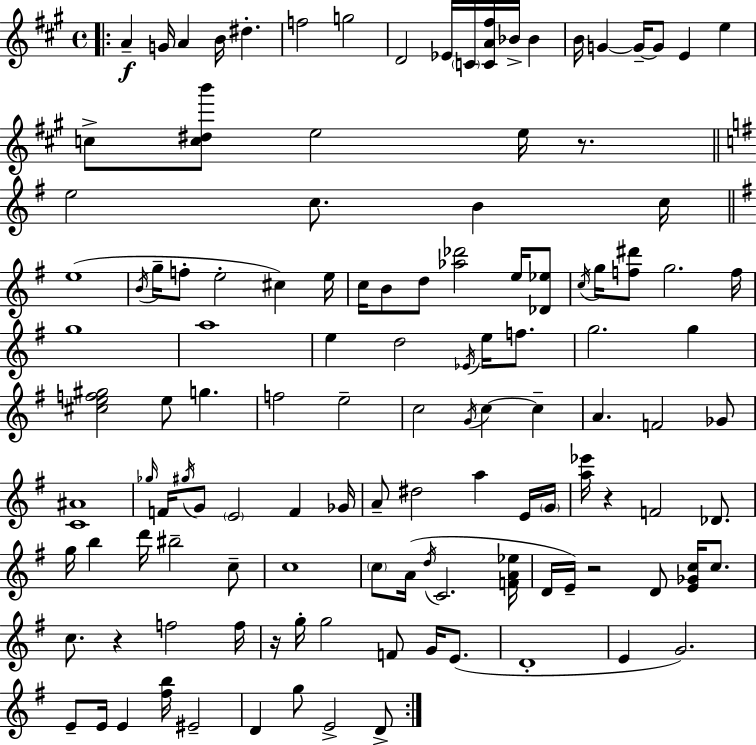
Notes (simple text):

A4/q G4/s A4/q B4/s D#5/q. F5/h G5/h D4/h Eb4/s C4/s [C4,A4,F#5]/s Bb4/s Bb4/q B4/s G4/q G4/s G4/e E4/q E5/q C5/e [C5,D#5,B6]/e E5/h E5/s R/e. E5/h C5/e. B4/q C5/s E5/w {B4/s} G5/s F5/e E5/h C#5/q E5/s C5/s B4/e D5/e [Ab5,Db6]/h E5/s [Db4,Eb5]/e {C5/s} G5/s [F5,D#6]/e G5/h. F5/s G5/w A5/w E5/q D5/h {Eb4/s} E5/s F5/e. G5/h. G5/q [C#5,E5,F5,G#5]/h E5/e G5/q. F5/h E5/h C5/h {G4/s} C5/q C5/q A4/q. F4/h Gb4/e [C4,A#4]/w {Gb5/s} F4/s {G#5/s} G4/e E4/h F4/q Gb4/s A4/e D#5/h A5/q E4/s G4/s [A5,Eb6]/s R/q F4/h Db4/e. G5/s B5/q D6/s B#5/h C5/e C5/w C5/e A4/s {D5/s} C4/h. [F4,A4,Eb5]/s D4/s E4/s R/h D4/e [E4,Gb4,C5]/s C5/e. C5/e. R/q F5/h F5/s R/s G5/s G5/h F4/e G4/s E4/e. D4/w E4/q G4/h. E4/e E4/s E4/q [F#5,B5]/s E#4/h D4/q G5/e E4/h D4/e